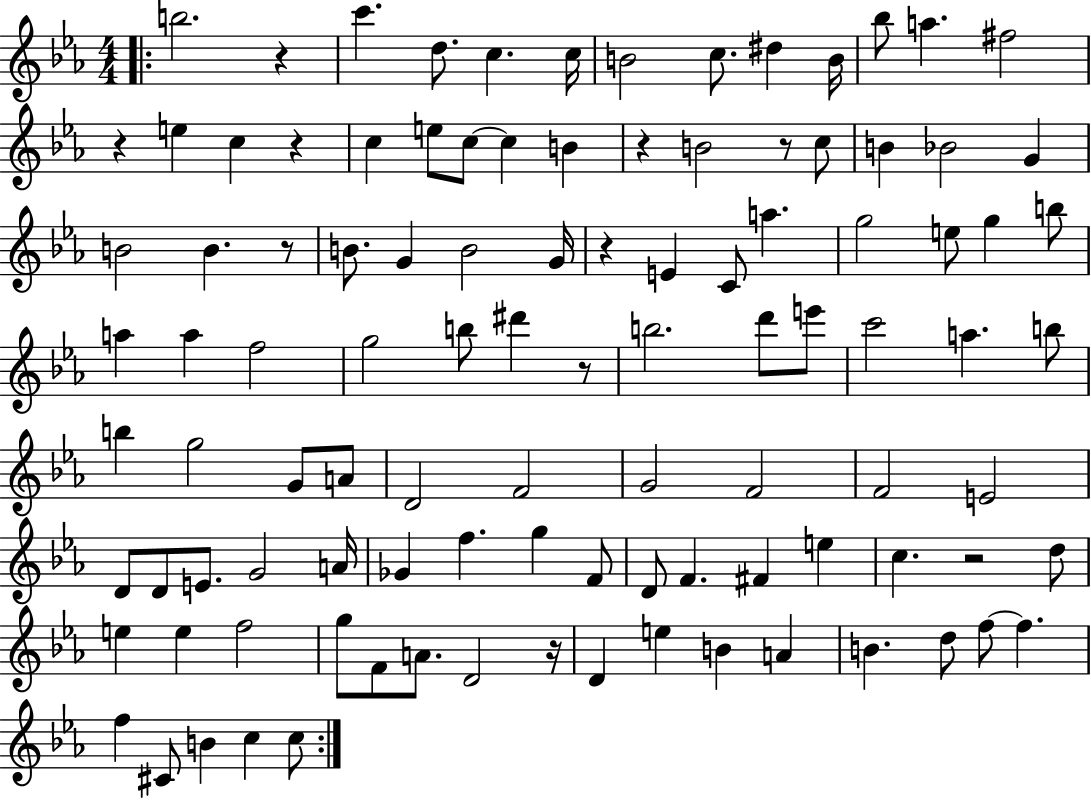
{
  \clef treble
  \numericTimeSignature
  \time 4/4
  \key ees \major
  \repeat volta 2 { \bar ".|:" b''2. r4 | c'''4. d''8. c''4. c''16 | b'2 c''8. dis''4 b'16 | bes''8 a''4. fis''2 | \break r4 e''4 c''4 r4 | c''4 e''8 c''8~ c''4 b'4 | r4 b'2 r8 c''8 | b'4 bes'2 g'4 | \break b'2 b'4. r8 | b'8. g'4 b'2 g'16 | r4 e'4 c'8 a''4. | g''2 e''8 g''4 b''8 | \break a''4 a''4 f''2 | g''2 b''8 dis'''4 r8 | b''2. d'''8 e'''8 | c'''2 a''4. b''8 | \break b''4 g''2 g'8 a'8 | d'2 f'2 | g'2 f'2 | f'2 e'2 | \break d'8 d'8 e'8. g'2 a'16 | ges'4 f''4. g''4 f'8 | d'8 f'4. fis'4 e''4 | c''4. r2 d''8 | \break e''4 e''4 f''2 | g''8 f'8 a'8. d'2 r16 | d'4 e''4 b'4 a'4 | b'4. d''8 f''8~ f''4. | \break f''4 cis'8 b'4 c''4 c''8 | }
}